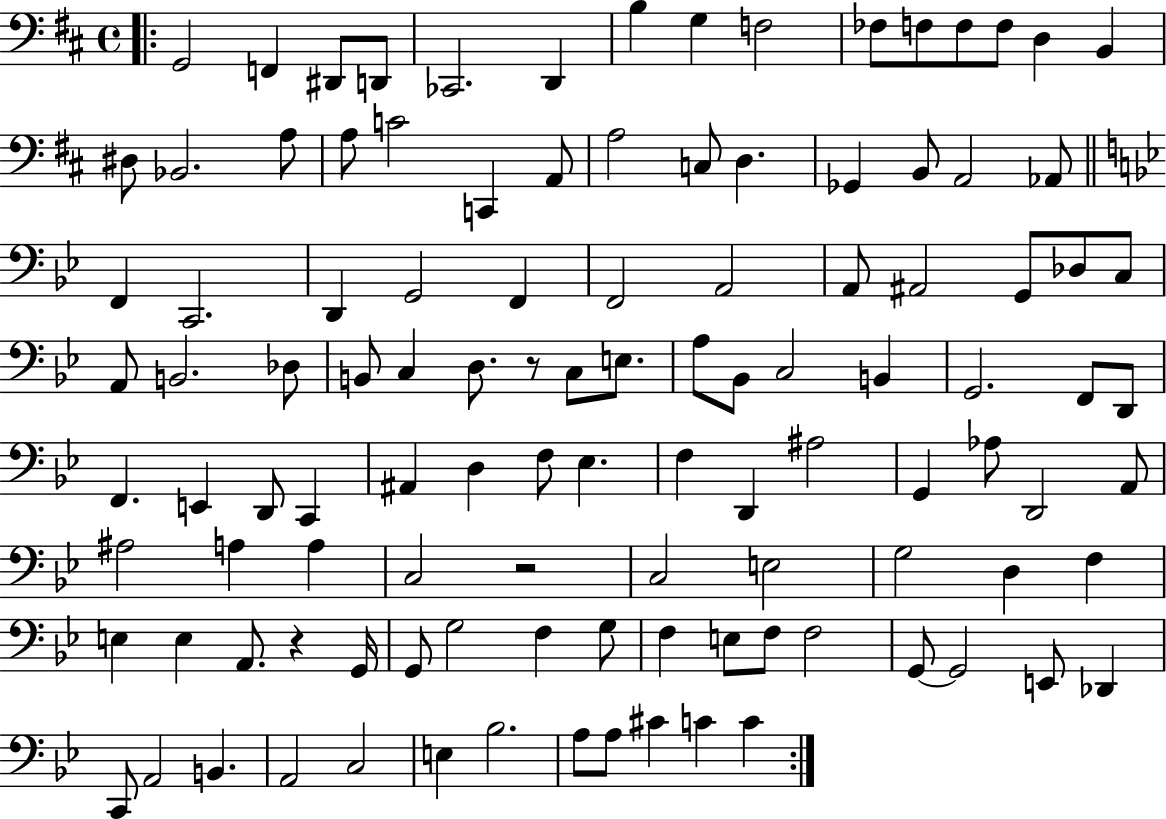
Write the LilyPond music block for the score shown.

{
  \clef bass
  \time 4/4
  \defaultTimeSignature
  \key d \major
  \repeat volta 2 { \bar ".|:" g,2 f,4 dis,8 d,8 | ces,2. d,4 | b4 g4 f2 | fes8 f8 f8 f8 d4 b,4 | \break dis8 bes,2. a8 | a8 c'2 c,4 a,8 | a2 c8 d4. | ges,4 b,8 a,2 aes,8 | \break \bar "||" \break \key bes \major f,4 c,2. | d,4 g,2 f,4 | f,2 a,2 | a,8 ais,2 g,8 des8 c8 | \break a,8 b,2. des8 | b,8 c4 d8. r8 c8 e8. | a8 bes,8 c2 b,4 | g,2. f,8 d,8 | \break f,4. e,4 d,8 c,4 | ais,4 d4 f8 ees4. | f4 d,4 ais2 | g,4 aes8 d,2 a,8 | \break ais2 a4 a4 | c2 r2 | c2 e2 | g2 d4 f4 | \break e4 e4 a,8. r4 g,16 | g,8 g2 f4 g8 | f4 e8 f8 f2 | g,8~ g,2 e,8 des,4 | \break c,8 a,2 b,4. | a,2 c2 | e4 bes2. | a8 a8 cis'4 c'4 c'4 | \break }
}